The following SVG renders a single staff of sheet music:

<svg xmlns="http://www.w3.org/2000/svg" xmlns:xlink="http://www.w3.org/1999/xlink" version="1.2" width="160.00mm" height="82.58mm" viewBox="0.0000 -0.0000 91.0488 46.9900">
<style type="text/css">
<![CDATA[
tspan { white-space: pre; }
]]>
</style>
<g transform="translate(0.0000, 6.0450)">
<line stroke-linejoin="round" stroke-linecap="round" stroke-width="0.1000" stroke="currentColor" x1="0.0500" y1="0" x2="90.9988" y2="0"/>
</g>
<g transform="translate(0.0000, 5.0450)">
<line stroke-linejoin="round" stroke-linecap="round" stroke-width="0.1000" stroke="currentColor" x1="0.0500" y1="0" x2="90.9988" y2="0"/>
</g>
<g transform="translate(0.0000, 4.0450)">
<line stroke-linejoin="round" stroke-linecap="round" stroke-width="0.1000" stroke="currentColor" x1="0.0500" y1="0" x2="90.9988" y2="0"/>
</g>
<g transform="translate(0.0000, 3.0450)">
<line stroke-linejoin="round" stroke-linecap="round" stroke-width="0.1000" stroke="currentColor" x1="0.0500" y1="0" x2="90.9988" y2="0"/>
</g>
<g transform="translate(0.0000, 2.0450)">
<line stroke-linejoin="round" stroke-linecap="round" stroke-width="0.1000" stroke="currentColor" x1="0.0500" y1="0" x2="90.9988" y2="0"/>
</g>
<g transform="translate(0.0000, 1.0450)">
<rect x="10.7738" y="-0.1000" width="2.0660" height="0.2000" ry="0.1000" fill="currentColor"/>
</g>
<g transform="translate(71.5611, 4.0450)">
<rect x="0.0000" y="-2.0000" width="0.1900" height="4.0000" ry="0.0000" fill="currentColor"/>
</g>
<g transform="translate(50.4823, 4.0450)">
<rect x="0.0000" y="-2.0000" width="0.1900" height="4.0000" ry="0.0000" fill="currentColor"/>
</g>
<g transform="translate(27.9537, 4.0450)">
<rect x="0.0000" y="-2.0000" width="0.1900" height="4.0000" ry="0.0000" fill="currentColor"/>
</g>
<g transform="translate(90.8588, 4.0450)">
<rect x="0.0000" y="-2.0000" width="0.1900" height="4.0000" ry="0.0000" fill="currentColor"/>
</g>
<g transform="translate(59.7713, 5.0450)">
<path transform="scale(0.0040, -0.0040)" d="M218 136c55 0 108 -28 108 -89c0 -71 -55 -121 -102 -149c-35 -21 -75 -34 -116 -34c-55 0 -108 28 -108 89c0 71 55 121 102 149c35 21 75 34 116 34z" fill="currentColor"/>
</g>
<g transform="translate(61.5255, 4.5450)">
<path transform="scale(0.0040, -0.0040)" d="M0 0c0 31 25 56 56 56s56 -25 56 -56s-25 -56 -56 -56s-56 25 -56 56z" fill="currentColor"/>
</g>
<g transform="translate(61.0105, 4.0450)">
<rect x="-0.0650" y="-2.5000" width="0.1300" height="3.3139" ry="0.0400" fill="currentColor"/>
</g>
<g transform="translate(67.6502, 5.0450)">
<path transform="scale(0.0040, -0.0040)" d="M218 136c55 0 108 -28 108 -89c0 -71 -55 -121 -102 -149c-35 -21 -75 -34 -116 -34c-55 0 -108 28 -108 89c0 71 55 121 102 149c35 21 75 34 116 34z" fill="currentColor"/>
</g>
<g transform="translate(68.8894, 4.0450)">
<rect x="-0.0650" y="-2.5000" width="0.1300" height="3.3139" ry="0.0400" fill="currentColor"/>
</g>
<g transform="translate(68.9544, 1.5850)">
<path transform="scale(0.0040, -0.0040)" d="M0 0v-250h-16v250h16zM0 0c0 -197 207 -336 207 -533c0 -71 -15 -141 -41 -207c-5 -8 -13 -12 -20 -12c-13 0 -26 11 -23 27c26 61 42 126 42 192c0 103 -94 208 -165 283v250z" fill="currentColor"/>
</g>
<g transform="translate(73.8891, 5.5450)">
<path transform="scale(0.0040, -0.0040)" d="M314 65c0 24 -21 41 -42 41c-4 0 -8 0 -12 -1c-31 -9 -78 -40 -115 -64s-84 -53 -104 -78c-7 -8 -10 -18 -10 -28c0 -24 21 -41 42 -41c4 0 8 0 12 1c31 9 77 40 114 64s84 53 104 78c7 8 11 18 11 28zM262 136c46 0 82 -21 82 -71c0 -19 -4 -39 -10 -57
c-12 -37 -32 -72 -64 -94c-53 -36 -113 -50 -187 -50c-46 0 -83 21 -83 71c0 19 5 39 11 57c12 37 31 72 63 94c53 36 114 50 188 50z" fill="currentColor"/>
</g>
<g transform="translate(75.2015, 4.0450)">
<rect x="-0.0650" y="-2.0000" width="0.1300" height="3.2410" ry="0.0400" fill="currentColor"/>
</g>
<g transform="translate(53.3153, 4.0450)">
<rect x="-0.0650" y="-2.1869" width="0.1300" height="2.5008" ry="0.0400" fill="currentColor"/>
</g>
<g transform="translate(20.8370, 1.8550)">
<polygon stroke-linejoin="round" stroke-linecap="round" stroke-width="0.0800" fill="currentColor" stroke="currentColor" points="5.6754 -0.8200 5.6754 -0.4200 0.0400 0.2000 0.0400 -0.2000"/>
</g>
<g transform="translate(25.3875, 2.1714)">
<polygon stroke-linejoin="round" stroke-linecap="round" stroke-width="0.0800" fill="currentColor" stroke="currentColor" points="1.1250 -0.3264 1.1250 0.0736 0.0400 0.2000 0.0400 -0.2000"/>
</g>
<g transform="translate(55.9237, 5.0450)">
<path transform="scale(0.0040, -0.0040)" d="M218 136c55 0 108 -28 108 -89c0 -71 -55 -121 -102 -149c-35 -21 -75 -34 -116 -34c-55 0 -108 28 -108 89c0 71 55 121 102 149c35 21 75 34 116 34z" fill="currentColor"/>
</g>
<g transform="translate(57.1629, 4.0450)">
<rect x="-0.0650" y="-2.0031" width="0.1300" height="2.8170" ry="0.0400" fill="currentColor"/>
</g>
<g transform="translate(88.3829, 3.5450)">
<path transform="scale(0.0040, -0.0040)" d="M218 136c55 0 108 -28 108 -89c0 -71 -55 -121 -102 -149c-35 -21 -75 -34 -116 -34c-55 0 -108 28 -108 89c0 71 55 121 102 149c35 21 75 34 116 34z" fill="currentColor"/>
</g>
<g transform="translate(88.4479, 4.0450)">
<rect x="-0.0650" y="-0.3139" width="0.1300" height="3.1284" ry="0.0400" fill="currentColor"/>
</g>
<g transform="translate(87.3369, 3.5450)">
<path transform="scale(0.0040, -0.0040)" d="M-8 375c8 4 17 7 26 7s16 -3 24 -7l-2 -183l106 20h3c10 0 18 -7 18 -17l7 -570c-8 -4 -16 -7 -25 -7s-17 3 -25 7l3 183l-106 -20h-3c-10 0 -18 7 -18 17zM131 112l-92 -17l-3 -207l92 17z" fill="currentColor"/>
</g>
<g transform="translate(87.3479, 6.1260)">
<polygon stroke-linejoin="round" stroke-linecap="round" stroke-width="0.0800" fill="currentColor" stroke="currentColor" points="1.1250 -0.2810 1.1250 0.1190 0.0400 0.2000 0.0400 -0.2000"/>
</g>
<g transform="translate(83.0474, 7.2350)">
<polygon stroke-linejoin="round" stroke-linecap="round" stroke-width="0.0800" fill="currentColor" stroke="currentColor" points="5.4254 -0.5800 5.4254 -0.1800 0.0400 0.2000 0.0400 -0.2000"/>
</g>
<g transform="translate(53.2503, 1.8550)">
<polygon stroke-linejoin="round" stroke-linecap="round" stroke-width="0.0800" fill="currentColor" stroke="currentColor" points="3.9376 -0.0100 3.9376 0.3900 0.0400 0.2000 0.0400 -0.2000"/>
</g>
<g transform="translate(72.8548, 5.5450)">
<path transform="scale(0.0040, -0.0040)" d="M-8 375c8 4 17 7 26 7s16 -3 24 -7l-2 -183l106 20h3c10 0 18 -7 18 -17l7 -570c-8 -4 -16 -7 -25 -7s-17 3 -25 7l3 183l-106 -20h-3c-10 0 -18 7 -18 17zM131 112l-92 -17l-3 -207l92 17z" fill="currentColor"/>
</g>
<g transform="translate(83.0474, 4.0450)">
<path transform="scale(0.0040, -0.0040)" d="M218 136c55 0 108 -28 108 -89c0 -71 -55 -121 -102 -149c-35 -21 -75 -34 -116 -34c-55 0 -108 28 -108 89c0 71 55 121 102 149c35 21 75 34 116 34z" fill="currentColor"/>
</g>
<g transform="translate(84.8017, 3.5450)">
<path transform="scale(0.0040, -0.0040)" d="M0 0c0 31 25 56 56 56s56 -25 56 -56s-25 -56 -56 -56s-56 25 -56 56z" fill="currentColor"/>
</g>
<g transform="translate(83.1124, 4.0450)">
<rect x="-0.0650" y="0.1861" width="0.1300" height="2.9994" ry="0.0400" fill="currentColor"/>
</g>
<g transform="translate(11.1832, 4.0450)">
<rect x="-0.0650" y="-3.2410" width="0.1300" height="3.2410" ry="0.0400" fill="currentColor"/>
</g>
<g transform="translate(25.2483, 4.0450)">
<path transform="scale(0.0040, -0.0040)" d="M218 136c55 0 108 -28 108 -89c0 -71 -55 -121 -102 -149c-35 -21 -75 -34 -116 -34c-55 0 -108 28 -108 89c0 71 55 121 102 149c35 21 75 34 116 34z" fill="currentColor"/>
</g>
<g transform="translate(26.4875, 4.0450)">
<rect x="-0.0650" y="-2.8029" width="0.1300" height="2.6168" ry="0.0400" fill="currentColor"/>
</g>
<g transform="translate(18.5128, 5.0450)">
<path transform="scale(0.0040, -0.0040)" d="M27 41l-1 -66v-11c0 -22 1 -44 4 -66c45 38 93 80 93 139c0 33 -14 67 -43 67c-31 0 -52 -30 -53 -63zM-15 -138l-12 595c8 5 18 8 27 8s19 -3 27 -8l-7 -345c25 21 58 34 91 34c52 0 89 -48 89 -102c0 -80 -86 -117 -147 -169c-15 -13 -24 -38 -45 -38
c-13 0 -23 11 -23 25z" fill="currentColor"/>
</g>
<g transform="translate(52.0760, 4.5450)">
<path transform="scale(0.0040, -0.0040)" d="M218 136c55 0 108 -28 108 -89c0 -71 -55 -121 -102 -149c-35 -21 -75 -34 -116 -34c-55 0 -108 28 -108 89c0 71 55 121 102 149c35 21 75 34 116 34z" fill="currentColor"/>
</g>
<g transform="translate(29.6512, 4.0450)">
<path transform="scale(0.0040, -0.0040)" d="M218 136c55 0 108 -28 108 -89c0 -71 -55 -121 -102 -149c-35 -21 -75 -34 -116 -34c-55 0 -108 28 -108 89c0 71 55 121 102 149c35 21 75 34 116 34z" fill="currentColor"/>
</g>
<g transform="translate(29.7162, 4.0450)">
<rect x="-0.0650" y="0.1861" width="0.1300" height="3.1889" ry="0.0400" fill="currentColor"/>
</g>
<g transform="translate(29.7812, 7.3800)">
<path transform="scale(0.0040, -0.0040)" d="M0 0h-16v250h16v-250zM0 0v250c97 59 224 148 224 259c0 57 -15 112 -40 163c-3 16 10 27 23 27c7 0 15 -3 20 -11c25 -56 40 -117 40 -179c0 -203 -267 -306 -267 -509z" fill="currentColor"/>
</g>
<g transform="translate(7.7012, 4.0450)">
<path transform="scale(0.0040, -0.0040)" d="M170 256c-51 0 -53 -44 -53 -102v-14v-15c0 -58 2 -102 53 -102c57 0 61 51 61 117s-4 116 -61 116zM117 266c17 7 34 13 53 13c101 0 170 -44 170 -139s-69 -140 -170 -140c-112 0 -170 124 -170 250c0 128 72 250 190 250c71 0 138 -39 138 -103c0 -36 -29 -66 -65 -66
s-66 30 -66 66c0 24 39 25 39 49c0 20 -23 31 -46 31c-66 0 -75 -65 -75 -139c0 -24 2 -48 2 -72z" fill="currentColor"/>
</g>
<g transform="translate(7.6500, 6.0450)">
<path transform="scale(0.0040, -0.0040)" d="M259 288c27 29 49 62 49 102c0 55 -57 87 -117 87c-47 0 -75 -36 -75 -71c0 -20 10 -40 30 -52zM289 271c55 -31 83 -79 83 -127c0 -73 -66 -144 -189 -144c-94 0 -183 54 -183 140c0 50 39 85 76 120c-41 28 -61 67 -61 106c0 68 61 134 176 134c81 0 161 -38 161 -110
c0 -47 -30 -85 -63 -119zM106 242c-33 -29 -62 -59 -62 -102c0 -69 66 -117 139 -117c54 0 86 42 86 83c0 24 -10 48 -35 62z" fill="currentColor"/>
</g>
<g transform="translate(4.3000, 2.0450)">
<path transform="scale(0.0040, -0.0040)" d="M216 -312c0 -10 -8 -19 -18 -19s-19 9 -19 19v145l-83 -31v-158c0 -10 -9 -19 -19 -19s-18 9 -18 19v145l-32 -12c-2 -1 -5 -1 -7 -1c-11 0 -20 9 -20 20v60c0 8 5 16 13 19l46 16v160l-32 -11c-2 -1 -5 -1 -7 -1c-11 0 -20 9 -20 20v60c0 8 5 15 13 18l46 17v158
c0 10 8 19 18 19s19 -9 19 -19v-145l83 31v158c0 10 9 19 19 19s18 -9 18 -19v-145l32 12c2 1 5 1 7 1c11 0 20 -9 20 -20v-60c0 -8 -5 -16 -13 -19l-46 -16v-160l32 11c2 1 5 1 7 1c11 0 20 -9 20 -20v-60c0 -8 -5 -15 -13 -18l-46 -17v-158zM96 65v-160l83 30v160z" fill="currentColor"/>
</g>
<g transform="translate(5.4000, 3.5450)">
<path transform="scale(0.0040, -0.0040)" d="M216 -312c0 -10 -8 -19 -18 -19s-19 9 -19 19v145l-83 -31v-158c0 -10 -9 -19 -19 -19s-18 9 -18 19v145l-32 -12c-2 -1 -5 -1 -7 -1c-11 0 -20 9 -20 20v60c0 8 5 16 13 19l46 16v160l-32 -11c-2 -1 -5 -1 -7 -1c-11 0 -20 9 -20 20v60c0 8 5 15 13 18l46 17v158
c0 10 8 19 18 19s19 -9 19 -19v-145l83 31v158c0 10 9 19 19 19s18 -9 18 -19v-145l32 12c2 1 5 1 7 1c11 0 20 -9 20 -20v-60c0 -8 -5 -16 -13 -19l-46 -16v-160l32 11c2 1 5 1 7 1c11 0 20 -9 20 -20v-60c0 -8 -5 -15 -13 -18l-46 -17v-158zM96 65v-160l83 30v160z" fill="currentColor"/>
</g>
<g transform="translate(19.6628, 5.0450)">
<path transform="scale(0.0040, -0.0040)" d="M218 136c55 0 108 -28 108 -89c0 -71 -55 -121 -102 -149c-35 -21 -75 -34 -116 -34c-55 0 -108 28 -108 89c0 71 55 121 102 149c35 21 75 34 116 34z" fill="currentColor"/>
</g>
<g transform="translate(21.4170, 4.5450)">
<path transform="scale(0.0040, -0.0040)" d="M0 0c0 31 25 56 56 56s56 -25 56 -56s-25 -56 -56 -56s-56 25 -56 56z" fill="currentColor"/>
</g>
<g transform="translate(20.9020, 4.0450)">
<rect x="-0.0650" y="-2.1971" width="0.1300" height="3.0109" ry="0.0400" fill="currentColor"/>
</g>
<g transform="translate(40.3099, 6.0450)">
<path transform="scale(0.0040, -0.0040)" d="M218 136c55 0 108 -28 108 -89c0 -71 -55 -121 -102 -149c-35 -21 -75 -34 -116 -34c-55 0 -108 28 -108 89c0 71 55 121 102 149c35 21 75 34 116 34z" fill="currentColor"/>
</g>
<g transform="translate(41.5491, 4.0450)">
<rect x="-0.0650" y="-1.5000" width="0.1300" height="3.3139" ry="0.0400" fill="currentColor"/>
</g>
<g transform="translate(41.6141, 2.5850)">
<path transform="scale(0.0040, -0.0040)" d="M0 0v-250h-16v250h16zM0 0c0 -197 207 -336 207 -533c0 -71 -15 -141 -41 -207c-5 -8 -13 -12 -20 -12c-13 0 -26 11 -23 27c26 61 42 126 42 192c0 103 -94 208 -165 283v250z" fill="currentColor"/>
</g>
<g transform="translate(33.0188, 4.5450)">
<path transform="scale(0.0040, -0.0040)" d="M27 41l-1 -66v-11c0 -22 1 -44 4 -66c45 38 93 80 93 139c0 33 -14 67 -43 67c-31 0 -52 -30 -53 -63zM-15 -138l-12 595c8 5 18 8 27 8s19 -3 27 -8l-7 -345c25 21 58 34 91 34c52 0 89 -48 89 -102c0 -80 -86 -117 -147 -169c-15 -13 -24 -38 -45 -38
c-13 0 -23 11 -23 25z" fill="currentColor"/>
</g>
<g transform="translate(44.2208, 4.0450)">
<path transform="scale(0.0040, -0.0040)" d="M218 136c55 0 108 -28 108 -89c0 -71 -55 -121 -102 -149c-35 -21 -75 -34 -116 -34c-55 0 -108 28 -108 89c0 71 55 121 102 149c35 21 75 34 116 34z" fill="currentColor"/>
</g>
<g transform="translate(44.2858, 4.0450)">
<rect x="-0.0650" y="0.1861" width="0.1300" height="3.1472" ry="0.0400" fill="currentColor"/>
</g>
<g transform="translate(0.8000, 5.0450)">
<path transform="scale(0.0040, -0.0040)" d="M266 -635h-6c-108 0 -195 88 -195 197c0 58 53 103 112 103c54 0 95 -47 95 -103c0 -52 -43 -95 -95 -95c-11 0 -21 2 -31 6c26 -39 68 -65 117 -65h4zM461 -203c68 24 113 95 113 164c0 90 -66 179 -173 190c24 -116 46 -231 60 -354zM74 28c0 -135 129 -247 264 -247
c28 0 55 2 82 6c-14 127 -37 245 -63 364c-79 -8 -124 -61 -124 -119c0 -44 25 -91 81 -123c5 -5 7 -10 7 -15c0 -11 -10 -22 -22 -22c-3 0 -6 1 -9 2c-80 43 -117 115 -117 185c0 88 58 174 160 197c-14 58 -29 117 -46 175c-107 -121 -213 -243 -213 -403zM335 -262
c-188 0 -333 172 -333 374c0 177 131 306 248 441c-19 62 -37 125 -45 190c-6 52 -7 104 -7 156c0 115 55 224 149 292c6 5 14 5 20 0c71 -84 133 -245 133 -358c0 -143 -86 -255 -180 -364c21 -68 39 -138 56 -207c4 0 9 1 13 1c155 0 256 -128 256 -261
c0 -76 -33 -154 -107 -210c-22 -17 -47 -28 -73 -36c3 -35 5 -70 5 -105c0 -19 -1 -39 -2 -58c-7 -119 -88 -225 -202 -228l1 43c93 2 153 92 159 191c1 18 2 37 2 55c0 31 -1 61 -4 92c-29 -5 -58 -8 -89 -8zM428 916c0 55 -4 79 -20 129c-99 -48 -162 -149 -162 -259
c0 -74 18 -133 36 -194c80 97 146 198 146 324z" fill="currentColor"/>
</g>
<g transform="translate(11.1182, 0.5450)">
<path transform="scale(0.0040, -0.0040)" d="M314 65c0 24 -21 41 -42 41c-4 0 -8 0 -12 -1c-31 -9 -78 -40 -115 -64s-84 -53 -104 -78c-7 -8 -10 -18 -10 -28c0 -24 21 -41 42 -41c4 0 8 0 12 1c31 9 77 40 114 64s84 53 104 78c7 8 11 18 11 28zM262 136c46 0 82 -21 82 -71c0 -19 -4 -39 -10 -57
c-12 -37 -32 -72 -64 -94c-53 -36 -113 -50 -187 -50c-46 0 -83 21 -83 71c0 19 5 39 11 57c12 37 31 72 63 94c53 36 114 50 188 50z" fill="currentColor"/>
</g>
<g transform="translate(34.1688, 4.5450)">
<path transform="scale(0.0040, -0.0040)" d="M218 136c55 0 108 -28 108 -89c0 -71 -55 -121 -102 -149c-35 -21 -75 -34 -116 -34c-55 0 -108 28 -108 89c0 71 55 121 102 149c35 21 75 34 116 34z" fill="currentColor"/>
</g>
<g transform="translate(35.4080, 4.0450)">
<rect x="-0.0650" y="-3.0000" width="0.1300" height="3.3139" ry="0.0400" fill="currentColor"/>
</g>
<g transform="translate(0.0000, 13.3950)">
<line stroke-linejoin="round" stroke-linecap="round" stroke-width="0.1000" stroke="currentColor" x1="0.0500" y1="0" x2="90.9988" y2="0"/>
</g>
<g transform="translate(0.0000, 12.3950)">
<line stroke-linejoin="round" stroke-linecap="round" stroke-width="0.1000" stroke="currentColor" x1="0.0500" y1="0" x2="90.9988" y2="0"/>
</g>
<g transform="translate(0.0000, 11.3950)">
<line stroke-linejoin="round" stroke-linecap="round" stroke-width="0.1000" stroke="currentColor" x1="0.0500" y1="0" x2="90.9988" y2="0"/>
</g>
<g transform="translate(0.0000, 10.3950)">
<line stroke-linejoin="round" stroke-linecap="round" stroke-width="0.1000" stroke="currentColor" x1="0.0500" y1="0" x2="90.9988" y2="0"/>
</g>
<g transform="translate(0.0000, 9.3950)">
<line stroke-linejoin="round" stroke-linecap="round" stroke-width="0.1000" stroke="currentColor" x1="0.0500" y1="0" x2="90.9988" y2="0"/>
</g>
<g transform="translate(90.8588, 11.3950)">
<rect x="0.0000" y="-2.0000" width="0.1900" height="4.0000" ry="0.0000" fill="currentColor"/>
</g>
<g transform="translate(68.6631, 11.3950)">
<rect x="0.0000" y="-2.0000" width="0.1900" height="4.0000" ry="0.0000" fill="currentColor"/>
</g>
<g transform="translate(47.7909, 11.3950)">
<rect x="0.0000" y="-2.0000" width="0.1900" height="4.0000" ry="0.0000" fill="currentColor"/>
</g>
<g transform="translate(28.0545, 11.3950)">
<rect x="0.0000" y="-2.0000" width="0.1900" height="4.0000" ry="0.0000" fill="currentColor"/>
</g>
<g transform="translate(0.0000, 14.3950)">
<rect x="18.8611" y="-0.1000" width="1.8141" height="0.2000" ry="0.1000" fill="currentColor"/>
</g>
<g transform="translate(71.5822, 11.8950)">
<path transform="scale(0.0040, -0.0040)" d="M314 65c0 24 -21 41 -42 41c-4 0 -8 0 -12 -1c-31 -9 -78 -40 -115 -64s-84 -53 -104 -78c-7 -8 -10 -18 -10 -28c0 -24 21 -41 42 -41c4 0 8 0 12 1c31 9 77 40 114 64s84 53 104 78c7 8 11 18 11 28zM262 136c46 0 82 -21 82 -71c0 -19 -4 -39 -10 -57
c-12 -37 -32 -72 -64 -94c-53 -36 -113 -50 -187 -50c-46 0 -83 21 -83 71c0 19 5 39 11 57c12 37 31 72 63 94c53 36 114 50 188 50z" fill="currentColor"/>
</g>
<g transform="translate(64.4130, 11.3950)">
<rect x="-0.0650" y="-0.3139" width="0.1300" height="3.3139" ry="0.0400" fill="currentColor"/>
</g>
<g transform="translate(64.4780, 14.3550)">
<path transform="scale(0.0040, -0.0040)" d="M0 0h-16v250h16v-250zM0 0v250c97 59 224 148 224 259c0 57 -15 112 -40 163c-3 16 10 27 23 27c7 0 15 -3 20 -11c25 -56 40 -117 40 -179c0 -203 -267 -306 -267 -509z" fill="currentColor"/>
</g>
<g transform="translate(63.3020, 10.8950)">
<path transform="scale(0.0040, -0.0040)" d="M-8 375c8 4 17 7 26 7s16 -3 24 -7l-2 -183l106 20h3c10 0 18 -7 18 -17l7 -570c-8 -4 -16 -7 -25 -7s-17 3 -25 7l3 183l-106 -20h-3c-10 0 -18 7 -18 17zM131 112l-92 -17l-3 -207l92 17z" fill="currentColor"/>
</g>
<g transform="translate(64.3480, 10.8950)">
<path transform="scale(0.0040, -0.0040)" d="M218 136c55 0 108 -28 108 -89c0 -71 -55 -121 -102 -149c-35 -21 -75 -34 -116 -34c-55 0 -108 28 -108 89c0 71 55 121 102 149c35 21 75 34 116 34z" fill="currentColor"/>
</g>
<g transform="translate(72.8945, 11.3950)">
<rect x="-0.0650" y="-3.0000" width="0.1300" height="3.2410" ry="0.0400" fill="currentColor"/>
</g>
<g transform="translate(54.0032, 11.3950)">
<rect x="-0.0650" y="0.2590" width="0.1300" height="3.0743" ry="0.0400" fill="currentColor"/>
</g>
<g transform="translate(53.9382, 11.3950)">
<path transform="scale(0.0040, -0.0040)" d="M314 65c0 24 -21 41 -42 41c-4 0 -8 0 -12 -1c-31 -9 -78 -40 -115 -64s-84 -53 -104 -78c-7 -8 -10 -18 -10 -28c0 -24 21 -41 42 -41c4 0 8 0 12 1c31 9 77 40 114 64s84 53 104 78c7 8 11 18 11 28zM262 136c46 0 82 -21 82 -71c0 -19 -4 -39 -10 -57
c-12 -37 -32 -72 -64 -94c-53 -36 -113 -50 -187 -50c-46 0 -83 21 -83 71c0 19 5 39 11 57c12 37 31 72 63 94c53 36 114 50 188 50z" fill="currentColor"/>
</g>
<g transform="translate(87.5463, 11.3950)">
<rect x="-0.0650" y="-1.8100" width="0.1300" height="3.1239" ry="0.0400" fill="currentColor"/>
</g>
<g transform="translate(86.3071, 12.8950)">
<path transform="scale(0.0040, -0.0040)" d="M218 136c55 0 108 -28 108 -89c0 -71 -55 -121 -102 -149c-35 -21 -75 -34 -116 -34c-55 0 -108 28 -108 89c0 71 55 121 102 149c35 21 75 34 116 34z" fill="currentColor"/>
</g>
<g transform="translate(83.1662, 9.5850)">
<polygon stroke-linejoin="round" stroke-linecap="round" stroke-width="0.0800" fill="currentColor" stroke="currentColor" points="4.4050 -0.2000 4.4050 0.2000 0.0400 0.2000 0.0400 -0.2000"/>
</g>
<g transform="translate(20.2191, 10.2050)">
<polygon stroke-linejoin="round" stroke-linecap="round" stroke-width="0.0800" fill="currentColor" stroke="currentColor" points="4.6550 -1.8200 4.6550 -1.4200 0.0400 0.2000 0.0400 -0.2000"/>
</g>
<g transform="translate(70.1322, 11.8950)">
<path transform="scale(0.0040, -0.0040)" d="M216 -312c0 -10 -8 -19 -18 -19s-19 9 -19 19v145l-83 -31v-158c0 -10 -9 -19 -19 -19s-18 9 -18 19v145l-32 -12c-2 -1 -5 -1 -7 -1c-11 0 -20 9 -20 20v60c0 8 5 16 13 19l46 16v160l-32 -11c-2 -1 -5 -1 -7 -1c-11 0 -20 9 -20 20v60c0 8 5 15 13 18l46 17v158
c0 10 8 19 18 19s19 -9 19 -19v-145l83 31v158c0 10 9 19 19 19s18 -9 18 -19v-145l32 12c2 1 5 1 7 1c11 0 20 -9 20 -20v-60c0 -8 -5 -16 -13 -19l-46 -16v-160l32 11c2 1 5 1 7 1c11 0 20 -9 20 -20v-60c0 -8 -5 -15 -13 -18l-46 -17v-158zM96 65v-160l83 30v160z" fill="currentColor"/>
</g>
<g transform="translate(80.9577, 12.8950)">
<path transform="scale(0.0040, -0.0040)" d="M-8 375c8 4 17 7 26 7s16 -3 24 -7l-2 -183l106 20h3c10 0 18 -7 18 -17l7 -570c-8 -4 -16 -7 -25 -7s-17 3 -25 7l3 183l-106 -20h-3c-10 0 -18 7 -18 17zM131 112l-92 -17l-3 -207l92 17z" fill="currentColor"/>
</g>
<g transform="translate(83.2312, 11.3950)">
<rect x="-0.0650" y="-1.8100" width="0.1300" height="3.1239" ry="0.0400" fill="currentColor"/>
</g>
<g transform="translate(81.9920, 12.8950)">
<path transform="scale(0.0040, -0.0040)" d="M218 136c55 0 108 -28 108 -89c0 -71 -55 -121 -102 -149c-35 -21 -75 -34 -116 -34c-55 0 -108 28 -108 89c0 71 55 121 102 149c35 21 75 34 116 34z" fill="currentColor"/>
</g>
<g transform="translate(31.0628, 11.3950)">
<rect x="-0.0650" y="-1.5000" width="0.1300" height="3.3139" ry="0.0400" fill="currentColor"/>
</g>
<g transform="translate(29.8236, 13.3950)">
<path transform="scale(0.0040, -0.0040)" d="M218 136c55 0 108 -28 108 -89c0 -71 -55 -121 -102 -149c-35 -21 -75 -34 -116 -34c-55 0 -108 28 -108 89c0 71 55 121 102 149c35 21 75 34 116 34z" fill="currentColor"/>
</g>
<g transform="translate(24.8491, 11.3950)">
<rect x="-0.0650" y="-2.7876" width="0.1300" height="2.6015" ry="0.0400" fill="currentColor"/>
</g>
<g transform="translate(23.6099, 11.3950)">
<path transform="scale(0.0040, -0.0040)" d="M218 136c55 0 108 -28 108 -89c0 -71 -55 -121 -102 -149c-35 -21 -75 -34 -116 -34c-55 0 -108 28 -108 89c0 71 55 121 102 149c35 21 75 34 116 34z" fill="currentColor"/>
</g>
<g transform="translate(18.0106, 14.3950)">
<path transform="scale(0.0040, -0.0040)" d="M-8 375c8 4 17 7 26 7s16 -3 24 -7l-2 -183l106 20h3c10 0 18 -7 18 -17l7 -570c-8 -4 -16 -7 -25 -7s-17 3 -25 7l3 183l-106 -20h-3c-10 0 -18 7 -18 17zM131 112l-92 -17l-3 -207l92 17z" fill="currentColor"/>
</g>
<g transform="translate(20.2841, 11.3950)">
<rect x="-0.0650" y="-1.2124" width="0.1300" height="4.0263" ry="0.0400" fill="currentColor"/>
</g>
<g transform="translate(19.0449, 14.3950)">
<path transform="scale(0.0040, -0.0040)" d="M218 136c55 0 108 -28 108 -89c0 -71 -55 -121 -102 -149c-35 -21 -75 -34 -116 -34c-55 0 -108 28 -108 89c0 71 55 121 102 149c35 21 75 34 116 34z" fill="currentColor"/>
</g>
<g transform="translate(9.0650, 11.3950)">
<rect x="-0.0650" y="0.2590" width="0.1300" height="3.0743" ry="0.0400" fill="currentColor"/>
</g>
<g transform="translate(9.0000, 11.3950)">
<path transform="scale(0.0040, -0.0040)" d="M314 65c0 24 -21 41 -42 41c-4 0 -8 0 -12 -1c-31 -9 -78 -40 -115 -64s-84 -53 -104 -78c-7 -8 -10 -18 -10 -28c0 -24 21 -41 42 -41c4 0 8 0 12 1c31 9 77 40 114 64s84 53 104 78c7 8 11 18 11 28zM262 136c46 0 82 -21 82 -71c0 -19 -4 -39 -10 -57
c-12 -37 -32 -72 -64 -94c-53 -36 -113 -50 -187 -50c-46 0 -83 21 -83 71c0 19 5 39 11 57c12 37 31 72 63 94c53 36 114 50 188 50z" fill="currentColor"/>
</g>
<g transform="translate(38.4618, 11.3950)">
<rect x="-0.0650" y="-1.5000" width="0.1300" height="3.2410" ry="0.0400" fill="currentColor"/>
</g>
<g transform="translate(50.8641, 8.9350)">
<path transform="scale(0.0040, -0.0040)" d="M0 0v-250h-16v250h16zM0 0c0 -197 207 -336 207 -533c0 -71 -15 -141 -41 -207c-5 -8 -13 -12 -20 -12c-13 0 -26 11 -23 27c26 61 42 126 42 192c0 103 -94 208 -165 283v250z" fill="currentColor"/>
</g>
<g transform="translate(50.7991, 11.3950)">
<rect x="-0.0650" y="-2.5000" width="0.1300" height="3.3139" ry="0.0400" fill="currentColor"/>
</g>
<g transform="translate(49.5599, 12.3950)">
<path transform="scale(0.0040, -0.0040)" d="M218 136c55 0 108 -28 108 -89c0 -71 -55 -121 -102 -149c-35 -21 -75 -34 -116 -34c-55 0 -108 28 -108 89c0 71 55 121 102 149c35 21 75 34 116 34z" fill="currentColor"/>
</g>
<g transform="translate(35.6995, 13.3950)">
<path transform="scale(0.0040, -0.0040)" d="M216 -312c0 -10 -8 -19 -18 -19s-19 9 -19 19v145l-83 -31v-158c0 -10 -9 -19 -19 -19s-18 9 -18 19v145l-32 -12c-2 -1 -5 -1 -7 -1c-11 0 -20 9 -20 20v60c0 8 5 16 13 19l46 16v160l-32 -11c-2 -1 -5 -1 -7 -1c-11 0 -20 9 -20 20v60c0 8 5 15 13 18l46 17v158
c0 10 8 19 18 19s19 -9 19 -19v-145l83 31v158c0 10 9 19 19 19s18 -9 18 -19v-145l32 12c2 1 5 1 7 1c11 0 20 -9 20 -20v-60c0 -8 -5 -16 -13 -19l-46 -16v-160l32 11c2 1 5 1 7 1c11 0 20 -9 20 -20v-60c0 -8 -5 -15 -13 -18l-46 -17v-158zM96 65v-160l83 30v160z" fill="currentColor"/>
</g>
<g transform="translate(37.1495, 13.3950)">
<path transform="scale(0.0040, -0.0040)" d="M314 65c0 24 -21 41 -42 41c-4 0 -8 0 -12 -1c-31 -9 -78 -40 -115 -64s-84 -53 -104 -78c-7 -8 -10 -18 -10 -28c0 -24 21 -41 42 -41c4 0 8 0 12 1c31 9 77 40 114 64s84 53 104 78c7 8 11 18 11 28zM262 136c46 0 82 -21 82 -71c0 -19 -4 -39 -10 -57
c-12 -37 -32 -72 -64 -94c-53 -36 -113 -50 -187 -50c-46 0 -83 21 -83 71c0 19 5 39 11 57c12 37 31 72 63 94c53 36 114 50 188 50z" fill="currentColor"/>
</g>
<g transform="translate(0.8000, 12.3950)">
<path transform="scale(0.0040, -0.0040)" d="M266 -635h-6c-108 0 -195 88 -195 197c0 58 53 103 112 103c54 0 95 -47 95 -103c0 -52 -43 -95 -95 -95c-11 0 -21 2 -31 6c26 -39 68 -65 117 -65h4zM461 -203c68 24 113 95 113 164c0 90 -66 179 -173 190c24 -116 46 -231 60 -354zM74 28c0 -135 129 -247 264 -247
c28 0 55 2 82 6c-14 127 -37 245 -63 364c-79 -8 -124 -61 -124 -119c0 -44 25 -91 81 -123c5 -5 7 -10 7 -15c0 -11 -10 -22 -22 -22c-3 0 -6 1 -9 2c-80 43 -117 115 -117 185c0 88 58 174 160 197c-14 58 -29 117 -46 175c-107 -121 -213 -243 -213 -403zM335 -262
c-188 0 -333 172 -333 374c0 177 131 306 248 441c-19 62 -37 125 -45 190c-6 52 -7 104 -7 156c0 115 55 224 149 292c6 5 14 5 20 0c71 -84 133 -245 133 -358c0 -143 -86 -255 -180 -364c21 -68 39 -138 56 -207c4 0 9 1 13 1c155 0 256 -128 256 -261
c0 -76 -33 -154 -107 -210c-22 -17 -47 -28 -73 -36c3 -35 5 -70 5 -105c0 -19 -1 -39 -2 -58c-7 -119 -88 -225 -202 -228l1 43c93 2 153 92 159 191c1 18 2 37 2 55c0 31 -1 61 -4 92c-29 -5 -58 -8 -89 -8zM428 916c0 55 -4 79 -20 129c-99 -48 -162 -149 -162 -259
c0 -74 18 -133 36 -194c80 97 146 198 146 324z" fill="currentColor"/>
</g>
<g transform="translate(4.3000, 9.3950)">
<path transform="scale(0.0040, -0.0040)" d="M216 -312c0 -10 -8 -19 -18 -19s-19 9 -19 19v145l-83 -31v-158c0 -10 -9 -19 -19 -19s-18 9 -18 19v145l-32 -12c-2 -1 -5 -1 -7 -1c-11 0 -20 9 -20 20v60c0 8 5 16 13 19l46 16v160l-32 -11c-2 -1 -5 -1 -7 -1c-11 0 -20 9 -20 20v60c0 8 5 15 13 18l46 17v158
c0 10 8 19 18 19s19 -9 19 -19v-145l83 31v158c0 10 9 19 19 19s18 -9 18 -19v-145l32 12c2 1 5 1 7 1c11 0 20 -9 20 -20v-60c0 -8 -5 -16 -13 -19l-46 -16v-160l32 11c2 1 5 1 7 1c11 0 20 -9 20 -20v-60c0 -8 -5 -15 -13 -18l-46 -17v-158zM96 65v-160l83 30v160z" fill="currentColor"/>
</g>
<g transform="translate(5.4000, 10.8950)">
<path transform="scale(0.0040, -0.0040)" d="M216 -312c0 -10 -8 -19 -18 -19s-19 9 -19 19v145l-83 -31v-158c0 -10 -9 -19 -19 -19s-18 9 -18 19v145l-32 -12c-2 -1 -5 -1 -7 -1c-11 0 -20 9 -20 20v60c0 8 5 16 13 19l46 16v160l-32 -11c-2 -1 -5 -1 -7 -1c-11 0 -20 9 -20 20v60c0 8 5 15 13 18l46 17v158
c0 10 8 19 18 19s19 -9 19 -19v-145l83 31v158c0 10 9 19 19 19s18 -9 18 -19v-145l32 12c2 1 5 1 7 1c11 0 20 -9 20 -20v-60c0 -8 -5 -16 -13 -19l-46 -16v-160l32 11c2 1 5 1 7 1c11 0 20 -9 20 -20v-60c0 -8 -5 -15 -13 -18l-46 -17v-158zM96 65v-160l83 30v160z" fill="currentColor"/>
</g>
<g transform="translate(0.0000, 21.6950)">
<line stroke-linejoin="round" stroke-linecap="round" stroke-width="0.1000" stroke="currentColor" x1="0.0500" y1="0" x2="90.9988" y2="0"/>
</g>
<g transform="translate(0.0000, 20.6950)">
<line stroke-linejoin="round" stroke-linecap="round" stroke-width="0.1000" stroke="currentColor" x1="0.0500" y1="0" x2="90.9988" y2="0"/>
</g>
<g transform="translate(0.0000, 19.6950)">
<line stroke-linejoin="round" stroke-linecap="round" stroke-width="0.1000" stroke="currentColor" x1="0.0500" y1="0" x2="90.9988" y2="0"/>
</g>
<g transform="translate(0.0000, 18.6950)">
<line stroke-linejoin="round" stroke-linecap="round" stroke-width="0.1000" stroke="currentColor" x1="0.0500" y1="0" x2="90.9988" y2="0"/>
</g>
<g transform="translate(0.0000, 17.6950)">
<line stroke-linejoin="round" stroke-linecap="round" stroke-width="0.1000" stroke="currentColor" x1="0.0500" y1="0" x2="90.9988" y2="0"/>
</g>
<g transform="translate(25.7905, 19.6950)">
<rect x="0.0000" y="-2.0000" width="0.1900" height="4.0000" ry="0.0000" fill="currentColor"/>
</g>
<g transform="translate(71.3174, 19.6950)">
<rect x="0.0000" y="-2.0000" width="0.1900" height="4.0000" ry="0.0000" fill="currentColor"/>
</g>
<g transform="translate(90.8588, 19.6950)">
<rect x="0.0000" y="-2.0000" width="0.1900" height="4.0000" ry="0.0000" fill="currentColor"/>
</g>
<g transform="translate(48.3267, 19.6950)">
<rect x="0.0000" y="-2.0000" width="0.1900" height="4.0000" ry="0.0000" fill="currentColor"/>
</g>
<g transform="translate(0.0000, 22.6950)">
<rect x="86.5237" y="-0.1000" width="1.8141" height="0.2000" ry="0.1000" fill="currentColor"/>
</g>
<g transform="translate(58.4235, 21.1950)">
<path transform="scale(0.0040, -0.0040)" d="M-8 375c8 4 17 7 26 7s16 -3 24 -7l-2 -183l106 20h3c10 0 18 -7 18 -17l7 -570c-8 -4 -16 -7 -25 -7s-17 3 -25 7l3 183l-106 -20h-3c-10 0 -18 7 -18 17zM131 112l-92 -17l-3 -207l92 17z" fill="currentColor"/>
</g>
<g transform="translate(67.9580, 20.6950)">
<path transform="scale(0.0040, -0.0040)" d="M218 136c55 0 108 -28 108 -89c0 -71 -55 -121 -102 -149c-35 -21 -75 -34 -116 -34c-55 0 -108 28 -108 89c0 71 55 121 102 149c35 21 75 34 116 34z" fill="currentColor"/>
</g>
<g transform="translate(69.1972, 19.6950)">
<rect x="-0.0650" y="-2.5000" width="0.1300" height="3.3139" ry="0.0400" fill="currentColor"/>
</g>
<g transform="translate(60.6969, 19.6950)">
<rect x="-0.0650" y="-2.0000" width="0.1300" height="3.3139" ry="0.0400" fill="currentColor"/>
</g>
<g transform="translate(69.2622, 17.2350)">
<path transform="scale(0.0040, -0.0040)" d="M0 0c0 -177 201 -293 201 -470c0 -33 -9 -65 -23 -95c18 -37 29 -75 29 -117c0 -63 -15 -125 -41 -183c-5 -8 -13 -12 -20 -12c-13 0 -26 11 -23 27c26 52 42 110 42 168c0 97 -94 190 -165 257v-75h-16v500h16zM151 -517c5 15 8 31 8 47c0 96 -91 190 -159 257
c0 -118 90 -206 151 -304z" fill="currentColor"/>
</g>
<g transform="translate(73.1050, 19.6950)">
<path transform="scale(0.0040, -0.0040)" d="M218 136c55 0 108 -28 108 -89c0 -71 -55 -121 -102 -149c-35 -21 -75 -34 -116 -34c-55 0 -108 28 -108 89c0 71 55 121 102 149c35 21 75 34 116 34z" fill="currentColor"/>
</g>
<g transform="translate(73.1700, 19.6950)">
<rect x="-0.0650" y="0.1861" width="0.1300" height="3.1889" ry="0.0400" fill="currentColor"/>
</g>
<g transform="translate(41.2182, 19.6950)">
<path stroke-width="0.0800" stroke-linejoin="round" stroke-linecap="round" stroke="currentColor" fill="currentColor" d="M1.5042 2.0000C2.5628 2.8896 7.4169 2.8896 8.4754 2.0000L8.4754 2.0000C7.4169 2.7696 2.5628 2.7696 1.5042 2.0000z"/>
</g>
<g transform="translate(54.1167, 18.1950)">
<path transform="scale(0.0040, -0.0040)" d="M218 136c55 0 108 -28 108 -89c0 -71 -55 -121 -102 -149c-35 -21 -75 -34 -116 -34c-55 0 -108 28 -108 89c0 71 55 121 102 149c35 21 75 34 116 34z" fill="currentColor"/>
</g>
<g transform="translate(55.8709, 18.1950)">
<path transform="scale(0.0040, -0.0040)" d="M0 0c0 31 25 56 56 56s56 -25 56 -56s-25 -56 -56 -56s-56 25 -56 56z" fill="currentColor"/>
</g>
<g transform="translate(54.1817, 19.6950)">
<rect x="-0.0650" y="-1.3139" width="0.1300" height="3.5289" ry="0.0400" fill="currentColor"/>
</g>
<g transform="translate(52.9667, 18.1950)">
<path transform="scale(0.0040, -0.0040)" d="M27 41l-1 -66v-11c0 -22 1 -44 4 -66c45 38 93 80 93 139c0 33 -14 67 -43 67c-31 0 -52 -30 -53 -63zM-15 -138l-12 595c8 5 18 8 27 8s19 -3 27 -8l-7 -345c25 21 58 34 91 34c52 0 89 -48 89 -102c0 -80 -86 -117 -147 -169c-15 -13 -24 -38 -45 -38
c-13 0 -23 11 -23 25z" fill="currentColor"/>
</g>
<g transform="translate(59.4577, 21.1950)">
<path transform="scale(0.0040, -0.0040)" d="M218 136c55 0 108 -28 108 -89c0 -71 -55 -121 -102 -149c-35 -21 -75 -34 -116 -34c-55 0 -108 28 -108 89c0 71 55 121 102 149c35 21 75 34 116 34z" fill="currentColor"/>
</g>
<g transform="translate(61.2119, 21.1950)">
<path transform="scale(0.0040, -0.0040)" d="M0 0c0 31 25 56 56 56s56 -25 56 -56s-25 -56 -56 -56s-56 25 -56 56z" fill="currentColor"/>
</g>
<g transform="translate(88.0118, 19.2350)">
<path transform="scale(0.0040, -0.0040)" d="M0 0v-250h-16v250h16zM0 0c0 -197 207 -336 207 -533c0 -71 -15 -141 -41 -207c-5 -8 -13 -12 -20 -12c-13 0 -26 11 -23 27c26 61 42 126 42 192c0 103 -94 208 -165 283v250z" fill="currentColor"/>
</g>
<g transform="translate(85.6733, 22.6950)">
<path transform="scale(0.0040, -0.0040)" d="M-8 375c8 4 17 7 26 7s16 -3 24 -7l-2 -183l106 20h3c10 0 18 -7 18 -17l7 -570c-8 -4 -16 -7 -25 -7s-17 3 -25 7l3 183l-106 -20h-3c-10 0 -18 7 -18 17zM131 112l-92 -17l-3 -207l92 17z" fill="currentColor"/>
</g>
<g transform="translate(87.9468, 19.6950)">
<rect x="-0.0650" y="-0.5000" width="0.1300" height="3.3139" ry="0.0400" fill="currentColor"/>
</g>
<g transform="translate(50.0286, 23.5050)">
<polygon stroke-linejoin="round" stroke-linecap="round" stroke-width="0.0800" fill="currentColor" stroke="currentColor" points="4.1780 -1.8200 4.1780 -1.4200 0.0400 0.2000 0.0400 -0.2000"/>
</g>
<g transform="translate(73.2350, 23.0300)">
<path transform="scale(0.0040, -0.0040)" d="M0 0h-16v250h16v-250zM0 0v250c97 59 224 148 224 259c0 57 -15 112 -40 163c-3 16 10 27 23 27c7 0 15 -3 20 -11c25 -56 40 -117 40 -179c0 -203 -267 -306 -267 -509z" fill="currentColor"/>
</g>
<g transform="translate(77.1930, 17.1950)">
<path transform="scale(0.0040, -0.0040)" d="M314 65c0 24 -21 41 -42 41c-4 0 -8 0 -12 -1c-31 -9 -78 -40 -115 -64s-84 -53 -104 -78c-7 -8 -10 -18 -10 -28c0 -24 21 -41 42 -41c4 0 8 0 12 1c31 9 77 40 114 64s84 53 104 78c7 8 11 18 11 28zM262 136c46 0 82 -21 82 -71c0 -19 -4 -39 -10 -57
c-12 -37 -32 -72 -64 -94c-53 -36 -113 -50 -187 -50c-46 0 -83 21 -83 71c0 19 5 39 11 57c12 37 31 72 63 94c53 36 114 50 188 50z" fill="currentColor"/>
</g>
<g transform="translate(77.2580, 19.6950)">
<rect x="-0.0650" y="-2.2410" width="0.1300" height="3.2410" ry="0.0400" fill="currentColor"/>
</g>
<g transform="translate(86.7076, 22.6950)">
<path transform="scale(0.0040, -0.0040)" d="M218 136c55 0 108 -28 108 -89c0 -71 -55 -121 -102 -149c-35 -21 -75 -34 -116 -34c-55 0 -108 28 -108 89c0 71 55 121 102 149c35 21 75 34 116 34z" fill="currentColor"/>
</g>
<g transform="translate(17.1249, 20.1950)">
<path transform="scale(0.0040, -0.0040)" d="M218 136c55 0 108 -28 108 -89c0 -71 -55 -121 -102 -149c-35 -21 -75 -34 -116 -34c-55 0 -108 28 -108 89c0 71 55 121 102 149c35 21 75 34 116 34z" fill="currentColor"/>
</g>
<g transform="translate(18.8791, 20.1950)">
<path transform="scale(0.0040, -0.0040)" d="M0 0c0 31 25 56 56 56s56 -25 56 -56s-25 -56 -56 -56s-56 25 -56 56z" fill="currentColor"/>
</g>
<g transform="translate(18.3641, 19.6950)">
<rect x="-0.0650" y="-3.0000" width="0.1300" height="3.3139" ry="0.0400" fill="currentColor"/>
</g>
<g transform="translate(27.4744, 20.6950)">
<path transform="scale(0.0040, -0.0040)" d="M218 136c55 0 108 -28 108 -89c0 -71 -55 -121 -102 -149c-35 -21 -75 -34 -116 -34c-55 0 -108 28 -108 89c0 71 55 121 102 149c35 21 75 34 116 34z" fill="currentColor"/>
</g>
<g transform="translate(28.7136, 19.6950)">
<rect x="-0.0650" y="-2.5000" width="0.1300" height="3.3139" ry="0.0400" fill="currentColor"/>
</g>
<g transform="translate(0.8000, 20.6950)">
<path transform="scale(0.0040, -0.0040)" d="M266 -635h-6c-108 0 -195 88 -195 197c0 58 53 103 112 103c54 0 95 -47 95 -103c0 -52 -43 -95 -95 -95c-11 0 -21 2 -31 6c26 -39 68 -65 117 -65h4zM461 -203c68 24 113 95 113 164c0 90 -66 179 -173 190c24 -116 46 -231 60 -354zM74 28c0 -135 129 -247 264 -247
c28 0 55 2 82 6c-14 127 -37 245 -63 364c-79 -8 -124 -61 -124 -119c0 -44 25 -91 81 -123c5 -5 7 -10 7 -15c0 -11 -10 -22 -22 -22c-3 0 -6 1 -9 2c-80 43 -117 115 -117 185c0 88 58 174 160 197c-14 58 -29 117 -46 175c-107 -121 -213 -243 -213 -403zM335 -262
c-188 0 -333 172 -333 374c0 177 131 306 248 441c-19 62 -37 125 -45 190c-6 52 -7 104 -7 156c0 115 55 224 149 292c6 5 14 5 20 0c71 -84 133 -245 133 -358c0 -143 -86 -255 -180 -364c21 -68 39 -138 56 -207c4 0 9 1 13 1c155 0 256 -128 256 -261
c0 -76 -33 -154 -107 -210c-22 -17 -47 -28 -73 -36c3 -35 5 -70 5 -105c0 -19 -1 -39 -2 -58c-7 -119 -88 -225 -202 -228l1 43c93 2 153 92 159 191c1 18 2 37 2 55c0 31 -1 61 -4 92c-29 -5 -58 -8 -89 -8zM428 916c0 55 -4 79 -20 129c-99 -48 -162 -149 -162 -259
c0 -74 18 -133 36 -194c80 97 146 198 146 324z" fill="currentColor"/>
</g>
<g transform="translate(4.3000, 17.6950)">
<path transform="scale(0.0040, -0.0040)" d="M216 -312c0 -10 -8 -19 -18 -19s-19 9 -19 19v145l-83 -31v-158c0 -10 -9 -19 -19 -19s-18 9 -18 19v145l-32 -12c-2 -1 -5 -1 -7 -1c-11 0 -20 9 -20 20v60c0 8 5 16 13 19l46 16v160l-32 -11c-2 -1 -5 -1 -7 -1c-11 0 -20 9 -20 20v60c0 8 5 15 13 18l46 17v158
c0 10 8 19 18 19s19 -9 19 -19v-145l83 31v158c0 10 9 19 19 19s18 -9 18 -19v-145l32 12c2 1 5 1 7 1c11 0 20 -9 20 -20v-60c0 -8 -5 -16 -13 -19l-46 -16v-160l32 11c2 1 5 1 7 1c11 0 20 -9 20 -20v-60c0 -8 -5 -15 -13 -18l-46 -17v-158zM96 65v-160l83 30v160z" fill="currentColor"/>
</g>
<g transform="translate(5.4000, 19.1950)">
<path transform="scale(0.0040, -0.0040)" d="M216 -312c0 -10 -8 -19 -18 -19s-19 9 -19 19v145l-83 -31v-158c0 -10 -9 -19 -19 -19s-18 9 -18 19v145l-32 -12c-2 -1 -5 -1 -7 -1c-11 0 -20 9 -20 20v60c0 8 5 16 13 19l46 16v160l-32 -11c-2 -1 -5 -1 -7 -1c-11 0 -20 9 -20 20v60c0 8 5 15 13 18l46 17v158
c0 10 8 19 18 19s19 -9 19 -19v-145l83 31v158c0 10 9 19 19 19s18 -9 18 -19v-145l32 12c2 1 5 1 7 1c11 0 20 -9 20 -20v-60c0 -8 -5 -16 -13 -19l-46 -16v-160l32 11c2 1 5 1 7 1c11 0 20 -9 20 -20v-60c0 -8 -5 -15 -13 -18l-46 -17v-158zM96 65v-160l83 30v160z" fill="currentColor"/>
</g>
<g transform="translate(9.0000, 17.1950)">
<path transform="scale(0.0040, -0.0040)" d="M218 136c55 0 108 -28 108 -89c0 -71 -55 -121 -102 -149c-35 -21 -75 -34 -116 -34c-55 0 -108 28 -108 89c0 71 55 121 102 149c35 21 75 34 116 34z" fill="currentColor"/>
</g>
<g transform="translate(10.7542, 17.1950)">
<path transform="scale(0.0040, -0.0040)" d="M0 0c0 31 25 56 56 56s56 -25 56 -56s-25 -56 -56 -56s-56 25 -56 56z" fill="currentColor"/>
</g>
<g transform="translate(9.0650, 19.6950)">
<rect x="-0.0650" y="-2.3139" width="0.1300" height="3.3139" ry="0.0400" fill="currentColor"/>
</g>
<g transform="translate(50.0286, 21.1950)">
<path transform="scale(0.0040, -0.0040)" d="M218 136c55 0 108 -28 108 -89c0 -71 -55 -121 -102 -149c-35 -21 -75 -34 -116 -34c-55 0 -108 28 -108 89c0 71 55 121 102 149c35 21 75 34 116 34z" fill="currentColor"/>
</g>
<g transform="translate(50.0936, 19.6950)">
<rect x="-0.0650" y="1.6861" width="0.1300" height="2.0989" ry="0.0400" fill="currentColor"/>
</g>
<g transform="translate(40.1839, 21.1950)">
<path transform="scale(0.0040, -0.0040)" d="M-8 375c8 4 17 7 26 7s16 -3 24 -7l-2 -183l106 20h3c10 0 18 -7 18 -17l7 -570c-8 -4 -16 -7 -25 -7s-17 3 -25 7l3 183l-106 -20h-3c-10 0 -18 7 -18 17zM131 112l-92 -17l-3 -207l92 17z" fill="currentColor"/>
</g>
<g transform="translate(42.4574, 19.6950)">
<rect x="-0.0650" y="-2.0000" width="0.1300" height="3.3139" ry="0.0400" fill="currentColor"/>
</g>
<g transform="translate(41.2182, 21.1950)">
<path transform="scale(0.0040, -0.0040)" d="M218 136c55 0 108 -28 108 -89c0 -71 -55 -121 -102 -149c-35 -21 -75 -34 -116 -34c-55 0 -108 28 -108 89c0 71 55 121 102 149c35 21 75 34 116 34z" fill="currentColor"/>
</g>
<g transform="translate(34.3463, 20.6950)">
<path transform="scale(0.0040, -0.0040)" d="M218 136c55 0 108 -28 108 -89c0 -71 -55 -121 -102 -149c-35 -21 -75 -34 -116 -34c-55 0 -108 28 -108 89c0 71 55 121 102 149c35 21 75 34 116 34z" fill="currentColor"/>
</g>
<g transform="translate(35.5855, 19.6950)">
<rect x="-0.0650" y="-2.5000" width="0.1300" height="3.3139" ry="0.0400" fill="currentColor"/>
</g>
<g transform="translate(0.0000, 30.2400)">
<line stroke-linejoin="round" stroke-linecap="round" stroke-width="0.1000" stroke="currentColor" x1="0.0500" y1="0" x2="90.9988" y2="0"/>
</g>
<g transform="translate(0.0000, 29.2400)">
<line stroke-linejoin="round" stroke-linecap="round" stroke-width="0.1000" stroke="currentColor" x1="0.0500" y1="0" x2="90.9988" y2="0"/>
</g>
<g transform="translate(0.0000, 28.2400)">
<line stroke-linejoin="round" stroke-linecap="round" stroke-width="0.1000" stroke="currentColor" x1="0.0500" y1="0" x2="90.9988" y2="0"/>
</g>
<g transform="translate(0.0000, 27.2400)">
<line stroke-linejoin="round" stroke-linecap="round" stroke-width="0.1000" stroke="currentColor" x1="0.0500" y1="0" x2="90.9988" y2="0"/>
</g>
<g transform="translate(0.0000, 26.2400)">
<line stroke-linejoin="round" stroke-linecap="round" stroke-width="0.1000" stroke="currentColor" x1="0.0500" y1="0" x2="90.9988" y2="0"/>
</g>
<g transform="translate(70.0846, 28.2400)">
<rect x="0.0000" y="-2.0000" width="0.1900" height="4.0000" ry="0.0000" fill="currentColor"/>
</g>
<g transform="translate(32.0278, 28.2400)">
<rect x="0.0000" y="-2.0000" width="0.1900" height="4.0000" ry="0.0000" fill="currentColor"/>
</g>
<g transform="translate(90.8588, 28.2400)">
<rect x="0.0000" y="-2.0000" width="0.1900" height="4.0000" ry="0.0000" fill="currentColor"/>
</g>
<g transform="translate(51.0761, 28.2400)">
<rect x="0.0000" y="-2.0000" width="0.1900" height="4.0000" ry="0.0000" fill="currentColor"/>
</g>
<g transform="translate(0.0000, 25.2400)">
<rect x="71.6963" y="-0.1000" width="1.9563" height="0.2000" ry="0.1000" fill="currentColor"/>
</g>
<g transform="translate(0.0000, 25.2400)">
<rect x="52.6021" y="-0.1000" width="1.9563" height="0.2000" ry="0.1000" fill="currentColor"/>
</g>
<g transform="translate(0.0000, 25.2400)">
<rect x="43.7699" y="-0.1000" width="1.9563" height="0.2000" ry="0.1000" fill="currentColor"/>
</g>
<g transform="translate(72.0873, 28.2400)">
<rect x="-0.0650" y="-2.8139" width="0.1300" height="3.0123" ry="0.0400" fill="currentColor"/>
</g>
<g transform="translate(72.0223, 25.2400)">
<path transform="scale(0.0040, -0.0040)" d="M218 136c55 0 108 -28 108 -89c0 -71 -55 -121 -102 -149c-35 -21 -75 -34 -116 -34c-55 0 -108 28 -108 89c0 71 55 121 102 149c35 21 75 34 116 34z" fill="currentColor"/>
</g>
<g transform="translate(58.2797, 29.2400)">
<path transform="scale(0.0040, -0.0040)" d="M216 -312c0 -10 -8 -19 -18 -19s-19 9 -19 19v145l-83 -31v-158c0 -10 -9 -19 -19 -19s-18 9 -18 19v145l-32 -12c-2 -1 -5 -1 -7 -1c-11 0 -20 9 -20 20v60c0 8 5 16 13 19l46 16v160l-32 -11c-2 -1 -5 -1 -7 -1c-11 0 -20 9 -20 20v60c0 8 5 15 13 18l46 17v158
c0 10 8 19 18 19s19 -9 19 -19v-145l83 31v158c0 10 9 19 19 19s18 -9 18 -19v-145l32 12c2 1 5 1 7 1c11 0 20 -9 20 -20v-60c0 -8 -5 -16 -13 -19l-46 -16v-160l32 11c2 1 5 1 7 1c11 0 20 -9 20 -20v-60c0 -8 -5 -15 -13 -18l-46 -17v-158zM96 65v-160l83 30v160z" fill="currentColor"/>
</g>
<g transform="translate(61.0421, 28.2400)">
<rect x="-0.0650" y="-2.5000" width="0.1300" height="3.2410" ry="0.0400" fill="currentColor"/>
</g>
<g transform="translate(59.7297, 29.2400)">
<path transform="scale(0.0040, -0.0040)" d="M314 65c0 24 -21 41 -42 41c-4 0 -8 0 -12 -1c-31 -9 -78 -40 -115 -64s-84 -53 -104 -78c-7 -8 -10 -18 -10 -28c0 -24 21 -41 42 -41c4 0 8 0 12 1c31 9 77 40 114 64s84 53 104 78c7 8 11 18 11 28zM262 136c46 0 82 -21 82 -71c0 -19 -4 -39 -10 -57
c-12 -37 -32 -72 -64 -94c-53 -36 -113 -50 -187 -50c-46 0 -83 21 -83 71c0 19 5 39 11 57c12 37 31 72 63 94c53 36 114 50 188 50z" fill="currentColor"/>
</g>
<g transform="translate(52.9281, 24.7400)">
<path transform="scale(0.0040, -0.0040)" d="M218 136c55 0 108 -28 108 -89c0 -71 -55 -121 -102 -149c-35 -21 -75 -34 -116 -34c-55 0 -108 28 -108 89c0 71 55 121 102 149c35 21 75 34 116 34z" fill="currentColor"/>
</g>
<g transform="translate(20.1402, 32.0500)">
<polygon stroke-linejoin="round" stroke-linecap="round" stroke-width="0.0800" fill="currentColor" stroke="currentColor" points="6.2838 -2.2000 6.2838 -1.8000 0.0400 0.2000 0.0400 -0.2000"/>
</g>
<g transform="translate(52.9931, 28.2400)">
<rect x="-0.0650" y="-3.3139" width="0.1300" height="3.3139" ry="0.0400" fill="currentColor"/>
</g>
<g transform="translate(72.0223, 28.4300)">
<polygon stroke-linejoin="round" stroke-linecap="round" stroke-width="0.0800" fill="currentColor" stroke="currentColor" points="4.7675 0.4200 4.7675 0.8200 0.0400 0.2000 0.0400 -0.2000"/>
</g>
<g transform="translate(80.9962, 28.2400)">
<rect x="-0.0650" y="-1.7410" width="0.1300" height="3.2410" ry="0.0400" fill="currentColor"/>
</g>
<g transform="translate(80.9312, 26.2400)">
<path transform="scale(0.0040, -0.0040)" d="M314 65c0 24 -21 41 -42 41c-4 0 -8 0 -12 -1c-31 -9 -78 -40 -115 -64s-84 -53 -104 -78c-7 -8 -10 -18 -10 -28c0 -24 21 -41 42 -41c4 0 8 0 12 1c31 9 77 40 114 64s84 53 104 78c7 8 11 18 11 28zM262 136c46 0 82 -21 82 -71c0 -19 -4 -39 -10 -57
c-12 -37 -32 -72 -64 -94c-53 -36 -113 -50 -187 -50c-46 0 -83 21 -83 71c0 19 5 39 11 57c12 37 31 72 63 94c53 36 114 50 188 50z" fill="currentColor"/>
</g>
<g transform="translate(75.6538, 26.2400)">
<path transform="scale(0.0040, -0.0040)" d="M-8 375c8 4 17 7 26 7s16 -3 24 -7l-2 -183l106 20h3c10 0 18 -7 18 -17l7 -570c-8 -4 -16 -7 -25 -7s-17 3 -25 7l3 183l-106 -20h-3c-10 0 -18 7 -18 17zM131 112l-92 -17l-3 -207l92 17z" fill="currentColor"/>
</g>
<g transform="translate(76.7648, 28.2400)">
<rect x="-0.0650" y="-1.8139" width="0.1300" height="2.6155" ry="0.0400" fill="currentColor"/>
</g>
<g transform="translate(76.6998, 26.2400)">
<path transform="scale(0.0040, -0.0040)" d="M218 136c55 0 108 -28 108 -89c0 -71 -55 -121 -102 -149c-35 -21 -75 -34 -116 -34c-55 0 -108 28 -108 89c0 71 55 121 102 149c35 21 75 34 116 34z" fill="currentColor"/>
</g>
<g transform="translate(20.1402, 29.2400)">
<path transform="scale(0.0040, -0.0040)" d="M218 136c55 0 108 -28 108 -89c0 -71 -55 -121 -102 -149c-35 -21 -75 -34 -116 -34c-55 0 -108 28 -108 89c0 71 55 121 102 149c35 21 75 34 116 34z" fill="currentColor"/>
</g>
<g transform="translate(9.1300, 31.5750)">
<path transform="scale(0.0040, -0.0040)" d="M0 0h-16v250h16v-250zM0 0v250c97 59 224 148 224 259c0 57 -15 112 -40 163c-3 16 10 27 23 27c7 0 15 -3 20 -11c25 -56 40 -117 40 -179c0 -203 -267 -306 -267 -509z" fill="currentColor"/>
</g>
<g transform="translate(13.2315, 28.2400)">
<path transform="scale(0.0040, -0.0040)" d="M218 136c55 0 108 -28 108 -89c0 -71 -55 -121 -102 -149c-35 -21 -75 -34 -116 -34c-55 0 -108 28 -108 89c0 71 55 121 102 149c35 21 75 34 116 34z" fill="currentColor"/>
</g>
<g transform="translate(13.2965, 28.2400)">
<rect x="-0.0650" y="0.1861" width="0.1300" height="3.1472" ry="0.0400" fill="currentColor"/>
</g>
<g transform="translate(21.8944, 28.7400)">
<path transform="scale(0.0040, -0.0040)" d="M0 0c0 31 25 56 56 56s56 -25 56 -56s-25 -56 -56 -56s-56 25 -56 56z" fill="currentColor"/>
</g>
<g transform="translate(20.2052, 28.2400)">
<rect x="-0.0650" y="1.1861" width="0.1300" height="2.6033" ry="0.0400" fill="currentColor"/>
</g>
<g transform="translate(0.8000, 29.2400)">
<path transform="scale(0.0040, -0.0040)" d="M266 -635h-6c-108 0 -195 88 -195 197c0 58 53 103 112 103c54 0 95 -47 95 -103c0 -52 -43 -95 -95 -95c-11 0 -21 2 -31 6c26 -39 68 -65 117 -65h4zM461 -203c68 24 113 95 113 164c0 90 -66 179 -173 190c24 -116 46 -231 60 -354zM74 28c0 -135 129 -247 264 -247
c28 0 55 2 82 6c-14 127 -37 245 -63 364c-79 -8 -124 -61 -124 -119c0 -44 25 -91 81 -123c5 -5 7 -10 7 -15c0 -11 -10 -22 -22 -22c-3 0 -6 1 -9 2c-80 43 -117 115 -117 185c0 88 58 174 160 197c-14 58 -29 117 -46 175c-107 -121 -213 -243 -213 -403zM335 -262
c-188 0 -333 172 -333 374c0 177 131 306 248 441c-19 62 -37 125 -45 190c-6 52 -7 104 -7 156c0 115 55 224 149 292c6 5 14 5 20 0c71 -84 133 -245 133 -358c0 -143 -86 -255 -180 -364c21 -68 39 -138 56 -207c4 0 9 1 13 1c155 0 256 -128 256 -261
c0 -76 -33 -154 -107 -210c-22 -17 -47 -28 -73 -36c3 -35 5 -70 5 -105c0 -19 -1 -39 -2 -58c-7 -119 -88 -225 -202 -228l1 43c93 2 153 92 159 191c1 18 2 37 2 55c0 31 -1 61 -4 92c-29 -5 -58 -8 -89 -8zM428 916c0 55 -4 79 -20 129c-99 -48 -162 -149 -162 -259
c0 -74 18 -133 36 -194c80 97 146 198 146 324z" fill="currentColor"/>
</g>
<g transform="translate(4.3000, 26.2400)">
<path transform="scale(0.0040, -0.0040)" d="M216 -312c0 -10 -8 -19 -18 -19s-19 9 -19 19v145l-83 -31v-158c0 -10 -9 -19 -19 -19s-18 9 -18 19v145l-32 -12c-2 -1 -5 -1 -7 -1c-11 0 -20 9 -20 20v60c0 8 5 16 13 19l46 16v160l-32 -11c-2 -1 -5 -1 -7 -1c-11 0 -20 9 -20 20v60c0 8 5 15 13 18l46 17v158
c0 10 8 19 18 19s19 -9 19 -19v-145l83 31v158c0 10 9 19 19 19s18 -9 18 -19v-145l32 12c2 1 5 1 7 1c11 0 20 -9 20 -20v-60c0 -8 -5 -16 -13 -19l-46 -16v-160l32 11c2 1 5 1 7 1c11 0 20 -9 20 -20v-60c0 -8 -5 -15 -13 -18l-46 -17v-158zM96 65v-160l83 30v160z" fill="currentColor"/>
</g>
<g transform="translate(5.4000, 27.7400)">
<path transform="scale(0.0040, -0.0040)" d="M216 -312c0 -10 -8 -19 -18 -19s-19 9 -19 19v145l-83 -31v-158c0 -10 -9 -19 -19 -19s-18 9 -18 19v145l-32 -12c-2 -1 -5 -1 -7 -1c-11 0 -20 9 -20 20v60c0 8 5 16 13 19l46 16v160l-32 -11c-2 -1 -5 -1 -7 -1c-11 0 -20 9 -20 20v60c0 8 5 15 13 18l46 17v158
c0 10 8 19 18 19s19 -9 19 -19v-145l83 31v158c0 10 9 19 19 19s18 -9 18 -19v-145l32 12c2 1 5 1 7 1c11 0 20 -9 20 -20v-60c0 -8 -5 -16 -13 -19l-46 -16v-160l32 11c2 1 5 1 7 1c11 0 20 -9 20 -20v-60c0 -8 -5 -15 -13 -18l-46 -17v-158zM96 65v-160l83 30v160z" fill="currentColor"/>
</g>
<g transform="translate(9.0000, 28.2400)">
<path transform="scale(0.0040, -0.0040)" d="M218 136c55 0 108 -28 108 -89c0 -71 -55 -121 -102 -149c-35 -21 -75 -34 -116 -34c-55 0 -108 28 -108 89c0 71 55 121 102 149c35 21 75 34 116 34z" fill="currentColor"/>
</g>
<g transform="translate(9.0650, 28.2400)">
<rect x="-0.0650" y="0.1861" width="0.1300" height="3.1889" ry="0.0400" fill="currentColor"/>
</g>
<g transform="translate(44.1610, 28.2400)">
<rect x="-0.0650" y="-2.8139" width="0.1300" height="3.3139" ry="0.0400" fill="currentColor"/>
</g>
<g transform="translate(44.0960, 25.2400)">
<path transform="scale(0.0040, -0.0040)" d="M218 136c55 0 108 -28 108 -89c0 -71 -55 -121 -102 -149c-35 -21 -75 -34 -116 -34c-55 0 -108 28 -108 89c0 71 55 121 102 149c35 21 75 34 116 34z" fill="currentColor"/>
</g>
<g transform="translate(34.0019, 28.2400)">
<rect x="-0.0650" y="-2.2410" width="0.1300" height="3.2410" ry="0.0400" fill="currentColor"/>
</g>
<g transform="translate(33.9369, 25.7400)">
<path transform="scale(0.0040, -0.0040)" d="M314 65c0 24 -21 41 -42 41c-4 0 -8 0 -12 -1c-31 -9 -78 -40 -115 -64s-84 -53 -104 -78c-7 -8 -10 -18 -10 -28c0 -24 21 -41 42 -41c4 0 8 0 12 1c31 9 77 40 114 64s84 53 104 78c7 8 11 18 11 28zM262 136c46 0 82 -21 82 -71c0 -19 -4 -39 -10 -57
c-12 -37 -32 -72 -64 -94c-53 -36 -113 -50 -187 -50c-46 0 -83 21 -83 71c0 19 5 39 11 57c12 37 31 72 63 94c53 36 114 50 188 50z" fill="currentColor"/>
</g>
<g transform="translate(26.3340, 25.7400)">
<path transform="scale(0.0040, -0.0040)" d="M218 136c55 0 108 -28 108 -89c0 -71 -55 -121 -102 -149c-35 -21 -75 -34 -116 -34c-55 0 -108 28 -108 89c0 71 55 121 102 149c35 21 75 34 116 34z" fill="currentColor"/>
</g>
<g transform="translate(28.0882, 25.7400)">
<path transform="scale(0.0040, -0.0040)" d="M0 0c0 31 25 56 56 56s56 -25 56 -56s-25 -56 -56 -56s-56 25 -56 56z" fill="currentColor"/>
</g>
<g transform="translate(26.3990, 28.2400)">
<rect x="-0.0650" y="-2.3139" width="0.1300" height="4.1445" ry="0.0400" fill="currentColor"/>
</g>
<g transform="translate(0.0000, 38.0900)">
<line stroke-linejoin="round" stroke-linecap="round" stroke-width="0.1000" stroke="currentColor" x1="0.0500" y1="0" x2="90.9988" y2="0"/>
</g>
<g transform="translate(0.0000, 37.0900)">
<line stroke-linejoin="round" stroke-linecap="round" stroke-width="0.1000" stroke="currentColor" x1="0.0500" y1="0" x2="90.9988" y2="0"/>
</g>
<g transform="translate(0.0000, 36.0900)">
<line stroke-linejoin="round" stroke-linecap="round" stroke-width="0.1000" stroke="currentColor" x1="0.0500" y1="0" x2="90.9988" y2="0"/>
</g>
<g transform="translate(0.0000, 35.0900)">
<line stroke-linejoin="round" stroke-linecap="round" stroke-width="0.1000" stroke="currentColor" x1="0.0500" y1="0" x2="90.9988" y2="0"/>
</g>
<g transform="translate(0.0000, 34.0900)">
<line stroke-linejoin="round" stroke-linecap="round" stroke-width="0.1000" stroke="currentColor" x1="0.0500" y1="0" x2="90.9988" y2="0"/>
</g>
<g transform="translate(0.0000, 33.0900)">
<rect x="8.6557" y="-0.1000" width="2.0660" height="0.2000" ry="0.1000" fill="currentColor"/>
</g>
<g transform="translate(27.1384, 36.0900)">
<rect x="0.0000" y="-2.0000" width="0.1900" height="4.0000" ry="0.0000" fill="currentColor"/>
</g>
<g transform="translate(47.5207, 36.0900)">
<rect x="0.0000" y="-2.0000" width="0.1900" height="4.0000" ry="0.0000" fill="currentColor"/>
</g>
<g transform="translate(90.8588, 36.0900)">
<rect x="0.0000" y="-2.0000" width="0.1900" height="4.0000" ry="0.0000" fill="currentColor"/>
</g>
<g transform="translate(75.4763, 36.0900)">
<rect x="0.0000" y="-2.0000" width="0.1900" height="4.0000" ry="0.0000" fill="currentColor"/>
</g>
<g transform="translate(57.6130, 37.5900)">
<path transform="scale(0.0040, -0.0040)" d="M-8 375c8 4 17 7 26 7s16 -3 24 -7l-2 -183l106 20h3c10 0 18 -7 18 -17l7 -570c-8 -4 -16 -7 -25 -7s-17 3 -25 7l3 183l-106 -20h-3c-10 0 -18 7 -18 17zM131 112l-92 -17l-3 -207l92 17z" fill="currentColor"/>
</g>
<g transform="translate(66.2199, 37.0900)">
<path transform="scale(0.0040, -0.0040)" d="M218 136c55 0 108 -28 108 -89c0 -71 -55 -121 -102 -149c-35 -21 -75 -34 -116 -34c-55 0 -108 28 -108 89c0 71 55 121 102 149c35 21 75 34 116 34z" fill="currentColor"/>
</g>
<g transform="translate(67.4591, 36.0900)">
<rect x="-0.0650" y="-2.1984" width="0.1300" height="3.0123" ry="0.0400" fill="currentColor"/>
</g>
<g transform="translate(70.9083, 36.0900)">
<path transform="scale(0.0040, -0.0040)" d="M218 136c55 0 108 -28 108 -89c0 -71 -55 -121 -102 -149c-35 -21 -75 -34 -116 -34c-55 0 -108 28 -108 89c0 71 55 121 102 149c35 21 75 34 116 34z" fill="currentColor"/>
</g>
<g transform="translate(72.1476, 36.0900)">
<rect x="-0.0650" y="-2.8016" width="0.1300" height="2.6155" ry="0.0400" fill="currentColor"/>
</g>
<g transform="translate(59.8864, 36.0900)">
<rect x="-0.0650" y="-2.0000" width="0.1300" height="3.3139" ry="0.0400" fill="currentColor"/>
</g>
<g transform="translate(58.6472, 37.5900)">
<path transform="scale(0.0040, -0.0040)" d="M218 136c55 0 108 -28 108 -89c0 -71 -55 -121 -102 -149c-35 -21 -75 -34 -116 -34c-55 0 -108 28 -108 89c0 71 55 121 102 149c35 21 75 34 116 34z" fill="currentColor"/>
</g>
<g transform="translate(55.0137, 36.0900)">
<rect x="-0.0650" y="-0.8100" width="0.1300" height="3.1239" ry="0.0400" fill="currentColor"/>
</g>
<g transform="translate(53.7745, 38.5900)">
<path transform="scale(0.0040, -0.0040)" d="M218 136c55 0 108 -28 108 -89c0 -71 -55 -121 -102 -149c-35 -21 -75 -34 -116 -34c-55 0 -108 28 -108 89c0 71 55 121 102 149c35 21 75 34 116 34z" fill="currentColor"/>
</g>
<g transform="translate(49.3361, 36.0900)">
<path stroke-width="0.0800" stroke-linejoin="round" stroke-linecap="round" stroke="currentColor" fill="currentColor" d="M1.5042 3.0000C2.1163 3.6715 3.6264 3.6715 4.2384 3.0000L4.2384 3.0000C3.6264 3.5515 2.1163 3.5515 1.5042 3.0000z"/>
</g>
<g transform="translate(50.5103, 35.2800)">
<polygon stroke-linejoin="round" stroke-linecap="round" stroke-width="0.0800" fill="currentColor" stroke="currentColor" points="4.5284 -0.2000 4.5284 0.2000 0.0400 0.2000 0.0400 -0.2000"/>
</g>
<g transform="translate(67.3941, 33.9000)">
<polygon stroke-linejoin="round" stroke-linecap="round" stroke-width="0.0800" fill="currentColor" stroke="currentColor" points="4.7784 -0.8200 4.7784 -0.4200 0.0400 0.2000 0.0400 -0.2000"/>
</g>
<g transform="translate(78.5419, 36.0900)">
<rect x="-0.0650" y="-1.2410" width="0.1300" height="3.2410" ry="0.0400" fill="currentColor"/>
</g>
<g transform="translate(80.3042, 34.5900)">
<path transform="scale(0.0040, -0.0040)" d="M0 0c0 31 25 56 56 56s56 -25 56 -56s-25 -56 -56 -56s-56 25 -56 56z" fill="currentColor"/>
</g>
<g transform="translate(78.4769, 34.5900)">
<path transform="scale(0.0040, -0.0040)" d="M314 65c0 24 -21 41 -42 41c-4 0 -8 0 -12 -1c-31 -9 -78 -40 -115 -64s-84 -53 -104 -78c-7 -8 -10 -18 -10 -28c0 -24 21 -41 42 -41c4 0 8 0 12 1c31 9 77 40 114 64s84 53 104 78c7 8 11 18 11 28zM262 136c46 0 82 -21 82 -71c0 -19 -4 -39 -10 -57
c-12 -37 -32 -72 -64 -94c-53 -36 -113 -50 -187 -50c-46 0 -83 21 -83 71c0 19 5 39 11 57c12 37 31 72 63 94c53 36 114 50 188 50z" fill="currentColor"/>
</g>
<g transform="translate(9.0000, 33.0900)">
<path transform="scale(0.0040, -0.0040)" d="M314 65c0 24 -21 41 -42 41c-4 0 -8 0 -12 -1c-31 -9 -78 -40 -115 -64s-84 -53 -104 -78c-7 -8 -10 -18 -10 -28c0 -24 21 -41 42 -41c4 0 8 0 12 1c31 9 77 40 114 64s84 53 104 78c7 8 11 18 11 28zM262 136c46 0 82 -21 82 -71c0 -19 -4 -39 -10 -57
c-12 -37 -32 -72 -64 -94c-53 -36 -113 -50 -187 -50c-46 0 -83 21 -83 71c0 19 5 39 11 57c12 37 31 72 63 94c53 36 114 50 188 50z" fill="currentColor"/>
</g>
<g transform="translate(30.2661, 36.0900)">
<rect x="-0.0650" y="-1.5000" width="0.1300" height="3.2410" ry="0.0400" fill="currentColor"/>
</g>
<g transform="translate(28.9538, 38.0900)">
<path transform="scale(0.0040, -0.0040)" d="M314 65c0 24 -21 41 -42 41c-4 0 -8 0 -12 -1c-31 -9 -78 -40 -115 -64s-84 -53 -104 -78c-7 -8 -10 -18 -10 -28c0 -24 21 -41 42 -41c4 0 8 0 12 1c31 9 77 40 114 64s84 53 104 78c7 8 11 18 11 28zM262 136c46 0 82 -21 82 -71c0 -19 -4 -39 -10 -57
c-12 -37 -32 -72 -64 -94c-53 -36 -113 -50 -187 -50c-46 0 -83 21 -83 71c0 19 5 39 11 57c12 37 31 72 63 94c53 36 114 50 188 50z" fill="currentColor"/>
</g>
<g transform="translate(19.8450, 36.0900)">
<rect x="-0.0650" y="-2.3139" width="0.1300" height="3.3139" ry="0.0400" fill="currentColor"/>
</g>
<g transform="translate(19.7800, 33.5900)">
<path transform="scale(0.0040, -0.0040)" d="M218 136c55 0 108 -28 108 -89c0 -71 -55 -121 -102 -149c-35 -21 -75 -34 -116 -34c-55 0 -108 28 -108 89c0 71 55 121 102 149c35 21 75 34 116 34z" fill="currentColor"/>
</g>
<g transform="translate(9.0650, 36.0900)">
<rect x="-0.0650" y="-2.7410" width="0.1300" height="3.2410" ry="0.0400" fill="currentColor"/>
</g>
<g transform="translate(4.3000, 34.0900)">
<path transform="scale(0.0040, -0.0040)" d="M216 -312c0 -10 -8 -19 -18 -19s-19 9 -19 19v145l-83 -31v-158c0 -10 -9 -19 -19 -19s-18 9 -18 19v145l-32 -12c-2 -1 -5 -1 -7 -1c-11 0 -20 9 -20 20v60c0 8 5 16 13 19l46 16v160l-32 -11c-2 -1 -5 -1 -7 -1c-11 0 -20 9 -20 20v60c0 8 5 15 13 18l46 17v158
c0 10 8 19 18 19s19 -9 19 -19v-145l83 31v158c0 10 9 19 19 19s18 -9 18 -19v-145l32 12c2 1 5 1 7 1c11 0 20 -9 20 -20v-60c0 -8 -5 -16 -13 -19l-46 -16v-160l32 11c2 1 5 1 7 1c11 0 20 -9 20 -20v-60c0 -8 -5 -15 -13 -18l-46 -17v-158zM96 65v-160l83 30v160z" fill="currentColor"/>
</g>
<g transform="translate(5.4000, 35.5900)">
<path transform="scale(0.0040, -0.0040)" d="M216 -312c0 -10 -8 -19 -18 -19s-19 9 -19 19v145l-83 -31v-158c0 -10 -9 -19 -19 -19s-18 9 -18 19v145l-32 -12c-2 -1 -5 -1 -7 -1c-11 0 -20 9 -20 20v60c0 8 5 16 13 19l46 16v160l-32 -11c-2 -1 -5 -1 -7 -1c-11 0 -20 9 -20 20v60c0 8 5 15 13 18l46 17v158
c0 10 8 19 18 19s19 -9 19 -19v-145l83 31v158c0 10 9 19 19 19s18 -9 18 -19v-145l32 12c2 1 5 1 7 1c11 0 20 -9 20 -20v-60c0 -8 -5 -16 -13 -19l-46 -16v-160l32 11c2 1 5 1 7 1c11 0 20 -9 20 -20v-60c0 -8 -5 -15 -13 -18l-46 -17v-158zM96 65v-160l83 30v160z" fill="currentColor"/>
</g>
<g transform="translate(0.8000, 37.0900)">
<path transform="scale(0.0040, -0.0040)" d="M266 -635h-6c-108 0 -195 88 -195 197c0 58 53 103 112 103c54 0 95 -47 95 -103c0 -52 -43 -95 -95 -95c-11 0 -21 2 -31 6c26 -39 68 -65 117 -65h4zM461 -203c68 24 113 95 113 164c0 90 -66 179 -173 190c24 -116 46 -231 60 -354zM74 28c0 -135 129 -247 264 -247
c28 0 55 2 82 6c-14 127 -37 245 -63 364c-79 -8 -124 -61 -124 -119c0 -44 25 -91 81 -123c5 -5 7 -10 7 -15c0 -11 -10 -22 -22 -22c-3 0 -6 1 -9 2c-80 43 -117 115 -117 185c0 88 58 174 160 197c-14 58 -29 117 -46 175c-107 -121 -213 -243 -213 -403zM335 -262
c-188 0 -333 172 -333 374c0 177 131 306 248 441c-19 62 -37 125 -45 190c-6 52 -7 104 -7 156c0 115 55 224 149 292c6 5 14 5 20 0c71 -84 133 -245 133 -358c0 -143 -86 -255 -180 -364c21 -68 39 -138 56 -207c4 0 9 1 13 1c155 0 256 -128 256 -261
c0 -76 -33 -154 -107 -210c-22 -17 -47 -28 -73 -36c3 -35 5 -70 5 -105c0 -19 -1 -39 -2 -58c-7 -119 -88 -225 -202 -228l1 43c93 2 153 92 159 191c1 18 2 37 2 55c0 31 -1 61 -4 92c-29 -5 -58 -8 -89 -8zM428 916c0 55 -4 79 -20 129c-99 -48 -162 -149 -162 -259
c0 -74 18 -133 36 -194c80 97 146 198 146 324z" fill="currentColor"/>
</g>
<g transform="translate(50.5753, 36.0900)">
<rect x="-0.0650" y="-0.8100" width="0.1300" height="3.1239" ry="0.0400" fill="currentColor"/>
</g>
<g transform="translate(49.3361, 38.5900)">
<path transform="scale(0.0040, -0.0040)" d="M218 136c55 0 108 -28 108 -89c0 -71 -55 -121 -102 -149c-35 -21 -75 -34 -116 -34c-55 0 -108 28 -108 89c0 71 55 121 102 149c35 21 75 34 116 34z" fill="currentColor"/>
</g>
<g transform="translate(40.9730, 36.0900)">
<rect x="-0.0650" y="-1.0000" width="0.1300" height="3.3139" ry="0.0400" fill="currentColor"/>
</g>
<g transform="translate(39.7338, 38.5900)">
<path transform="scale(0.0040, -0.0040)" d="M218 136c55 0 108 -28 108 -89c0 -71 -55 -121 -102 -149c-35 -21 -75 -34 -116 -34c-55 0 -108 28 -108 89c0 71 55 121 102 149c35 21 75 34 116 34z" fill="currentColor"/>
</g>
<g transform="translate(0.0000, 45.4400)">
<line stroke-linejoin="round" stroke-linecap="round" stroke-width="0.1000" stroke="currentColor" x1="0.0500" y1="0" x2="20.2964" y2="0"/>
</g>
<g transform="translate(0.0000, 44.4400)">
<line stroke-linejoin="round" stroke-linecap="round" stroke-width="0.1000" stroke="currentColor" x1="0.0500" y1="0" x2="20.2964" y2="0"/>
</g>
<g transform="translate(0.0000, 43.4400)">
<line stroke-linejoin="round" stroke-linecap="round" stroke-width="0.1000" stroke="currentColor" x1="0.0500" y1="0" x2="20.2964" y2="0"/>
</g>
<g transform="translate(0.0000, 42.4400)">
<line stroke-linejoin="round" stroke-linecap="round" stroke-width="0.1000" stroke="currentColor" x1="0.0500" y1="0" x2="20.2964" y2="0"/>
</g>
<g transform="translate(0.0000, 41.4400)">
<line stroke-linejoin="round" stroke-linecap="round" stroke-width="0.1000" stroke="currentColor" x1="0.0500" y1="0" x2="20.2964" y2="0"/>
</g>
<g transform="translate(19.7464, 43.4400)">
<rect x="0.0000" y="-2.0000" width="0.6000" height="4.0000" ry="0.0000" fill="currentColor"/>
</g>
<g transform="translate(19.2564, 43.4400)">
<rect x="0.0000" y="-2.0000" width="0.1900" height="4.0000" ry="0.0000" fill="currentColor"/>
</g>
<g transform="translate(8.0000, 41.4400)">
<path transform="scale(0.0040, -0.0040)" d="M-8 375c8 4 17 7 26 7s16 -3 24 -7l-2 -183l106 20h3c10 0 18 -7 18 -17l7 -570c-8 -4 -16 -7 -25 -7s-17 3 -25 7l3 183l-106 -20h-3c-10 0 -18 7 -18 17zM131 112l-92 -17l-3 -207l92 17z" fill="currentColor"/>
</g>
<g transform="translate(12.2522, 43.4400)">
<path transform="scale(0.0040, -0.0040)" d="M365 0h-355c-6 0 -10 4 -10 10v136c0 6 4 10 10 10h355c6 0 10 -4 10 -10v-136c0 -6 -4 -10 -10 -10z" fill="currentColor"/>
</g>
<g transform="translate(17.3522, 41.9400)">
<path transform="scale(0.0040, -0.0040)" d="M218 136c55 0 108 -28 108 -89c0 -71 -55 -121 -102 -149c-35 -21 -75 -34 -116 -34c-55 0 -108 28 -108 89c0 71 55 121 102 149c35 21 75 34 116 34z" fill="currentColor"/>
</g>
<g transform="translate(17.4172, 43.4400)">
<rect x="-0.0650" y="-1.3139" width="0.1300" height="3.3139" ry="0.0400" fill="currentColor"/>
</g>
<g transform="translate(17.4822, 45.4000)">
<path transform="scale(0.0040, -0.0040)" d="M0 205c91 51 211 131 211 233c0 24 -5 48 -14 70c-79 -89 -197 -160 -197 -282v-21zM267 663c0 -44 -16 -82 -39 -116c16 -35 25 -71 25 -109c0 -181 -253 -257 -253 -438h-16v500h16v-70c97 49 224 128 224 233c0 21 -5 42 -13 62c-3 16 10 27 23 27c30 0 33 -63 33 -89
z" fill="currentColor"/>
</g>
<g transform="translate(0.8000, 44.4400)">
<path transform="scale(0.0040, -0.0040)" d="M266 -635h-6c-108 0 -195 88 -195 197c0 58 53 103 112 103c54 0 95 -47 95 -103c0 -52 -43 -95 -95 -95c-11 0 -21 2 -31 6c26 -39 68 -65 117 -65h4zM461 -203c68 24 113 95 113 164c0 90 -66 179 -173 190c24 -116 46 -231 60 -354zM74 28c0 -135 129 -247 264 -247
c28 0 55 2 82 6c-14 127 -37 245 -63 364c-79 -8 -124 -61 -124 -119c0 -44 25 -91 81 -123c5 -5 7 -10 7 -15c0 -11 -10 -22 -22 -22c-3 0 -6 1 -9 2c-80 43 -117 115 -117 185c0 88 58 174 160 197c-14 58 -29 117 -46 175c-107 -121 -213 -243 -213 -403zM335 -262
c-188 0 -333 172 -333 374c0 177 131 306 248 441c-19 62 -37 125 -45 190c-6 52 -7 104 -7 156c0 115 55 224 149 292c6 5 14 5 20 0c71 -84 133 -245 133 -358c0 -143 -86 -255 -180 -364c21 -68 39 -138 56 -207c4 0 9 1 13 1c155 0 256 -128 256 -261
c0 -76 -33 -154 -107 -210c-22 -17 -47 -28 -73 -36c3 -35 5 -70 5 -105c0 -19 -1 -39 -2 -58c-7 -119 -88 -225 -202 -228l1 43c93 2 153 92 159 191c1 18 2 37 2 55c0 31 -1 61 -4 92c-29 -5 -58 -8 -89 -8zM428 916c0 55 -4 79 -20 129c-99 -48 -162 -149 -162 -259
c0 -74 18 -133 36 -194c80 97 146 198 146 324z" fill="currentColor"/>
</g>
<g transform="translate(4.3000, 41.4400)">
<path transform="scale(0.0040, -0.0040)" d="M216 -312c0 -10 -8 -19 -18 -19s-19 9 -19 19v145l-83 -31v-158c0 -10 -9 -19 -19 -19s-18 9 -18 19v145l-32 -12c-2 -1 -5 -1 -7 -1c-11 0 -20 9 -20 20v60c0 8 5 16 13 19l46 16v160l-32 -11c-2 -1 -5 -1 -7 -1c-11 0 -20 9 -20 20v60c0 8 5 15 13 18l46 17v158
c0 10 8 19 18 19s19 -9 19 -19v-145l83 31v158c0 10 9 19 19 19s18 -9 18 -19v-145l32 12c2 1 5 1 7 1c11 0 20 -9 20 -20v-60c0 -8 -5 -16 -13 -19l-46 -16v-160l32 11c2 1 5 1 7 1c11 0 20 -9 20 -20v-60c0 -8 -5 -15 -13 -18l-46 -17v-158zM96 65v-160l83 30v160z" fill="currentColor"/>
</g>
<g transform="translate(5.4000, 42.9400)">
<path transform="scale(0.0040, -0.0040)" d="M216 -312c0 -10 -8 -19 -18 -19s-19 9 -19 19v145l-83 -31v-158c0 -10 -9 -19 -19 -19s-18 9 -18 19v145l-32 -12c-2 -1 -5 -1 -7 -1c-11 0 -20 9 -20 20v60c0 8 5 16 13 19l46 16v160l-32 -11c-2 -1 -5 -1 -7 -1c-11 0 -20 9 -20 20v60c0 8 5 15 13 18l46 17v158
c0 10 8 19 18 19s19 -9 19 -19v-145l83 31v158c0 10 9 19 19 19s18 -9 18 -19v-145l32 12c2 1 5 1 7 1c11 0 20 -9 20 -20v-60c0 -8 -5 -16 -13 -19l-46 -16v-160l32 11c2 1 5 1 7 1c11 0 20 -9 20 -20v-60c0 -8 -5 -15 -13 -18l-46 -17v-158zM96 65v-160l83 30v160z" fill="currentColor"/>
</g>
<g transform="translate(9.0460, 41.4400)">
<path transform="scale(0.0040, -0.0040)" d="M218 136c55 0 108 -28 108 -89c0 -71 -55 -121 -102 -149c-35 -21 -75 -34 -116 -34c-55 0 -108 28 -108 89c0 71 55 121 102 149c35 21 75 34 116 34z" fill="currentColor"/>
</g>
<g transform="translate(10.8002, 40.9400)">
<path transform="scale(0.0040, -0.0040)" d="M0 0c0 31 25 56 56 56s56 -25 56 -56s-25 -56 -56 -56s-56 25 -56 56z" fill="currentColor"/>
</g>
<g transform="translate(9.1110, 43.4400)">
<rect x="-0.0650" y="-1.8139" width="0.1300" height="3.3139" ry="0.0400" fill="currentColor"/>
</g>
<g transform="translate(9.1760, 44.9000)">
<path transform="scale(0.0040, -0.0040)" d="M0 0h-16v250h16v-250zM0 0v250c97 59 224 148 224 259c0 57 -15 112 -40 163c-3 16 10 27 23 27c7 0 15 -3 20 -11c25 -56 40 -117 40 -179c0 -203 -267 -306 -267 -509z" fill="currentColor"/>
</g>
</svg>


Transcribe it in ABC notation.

X:1
T:
M:6/8
L:1/8
K:D
b4 _G3/2 B/2 | B _A2 E B2 | A G G3 G | =F4 B3/2 =c/2 |
B4 =C B | E2 ^E4 | G B4 =c | ^A4 =F =F |
g3 A3 | G2 G2 =F2- | =F _e3/2 =F3 G/2 | B g4 =C |
B B2 G3/2 g3/2 | g4 a2 | b2 ^G4 | a =f =f4 |
a4 g2 | E4 D2 | D- D =F2 G B | e6 |
=f3/2 z4 e/2 |]